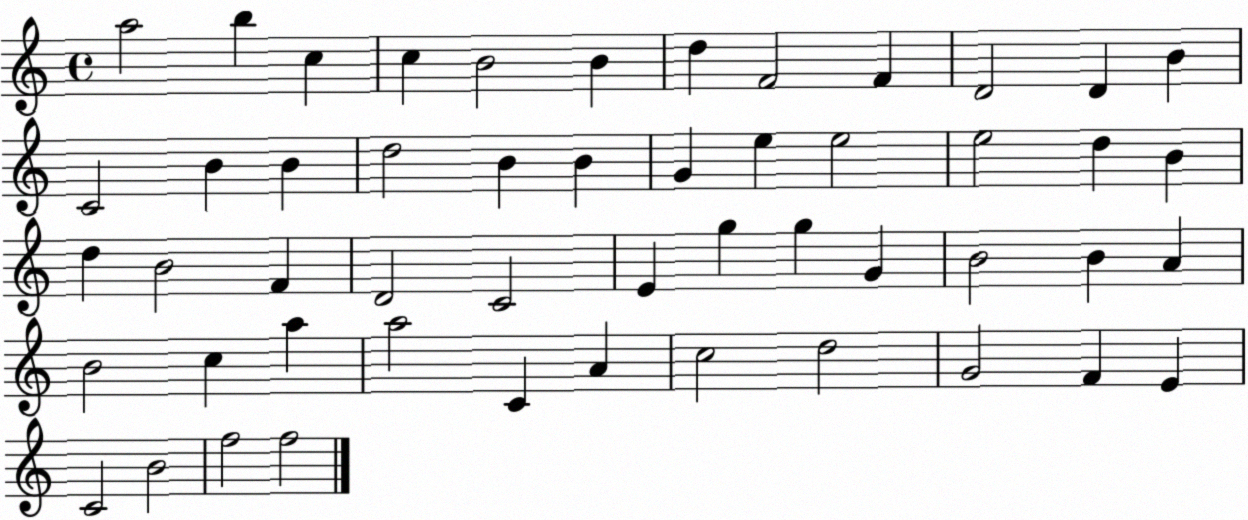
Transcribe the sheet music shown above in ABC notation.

X:1
T:
M:C
L:1/8
K:C
a4 b2 c2 | c2 B4 B2 | d2 F4 F2 | D4 D2 B2 |
C4 B2 B2 | d4 B2 B2 | G2 e2 e4 | e4 d2 B2 |
d2 B4 F2 | D4 C4 | E2 g2 g2 G2 | B4 B2 A2 |
B4 c2 a2 | a4 C2 A2 | c4 d4 | G4 F2 E2 |
C4 B4 | f4 f4 |]